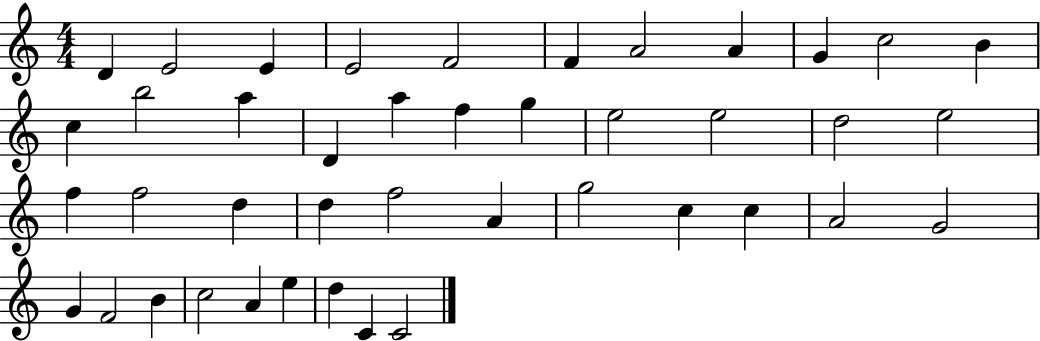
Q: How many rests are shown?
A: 0